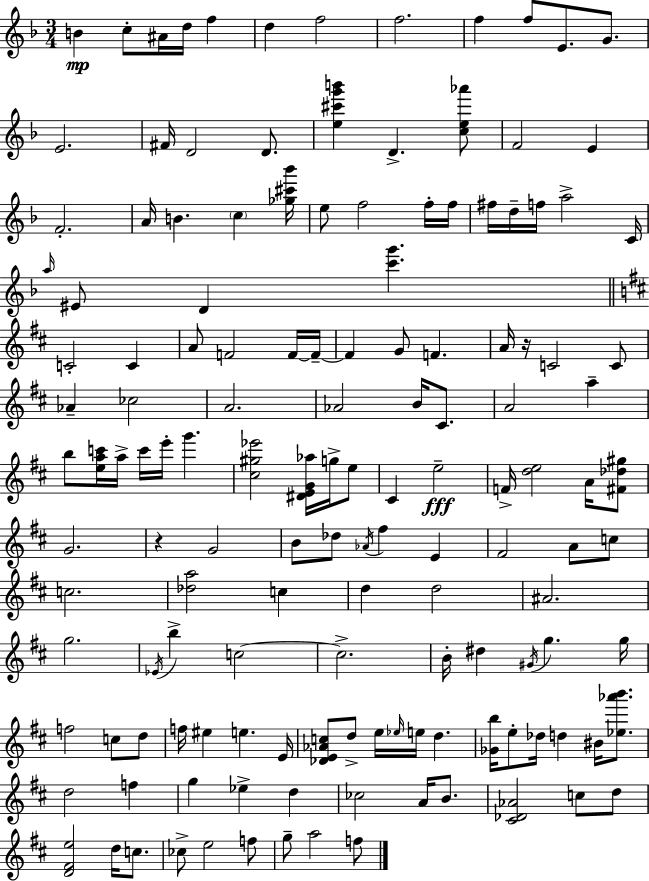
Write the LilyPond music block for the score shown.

{
  \clef treble
  \numericTimeSignature
  \time 3/4
  \key d \minor
  b'4\mp c''8-. ais'16 d''16 f''4 | d''4 f''2 | f''2. | f''4 f''8 e'8. g'8. | \break e'2. | fis'16 d'2 d'8. | <e'' cis''' g''' b'''>4 d'4.-> <c'' e'' aes'''>8 | f'2 e'4 | \break f'2.-. | a'16 b'4. \parenthesize c''4 <ges'' cis''' bes'''>16 | e''8 f''2 f''16-. f''16 | fis''16 d''16-- f''16 a''2-> c'16 | \break \grace { a''16 } eis'8 d'4 <c''' g'''>4. | \bar "||" \break \key b \minor c'2-. c'4 | a'8 f'2 f'16~ f'16--~ | f'4 g'8 f'4. | a'16 r16 c'2 c'8 | \break aes'4-- ces''2 | a'2. | aes'2 b'16 cis'8. | a'2 a''4-- | \break b''8 <e'' a'' c'''>16 a''16-> c'''16 e'''16-. g'''4. | <cis'' gis'' ees'''>2 <dis' e' g' aes''>16 g''16-> e''8 | cis'4 e''2--\fff | f'16-> <d'' e''>2 a'16 <fis' des'' gis''>8 | \break g'2. | r4 g'2 | b'8 des''8 \acciaccatura { aes'16 } fis''4 e'4 | fis'2 a'8 c''8 | \break c''2. | <des'' a''>2 c''4 | d''4 d''2 | ais'2. | \break g''2. | \acciaccatura { ees'16 } b''4-> c''2~ | c''2.-> | b'16-. dis''4 \acciaccatura { gis'16 } g''4. g''16 | \break f''2 c''8 d''8 | f''16 eis''4 e''4. e'16 | <des' e' aes' c''>8 d''8-> e''16 \grace { ees''16 } e''16 d''4. | <ges' b''>16 e''8-. des''16 d''4 bis'16 <ees'' aes''' b'''>8. | \break d''2 f''4 | g''4 ees''4-> d''4 | ces''2 a'16 b'8. | <cis' des' aes'>2 c''8 d''8 | \break <d' fis' e''>2 d''16 c''8. | ces''8-> e''2 f''8 | g''8-- a''2 f''8 | \bar "|."
}